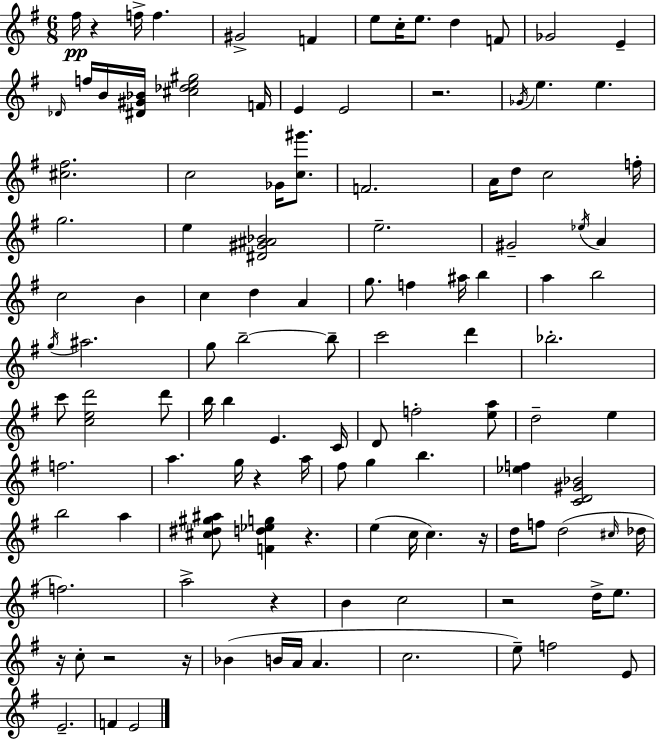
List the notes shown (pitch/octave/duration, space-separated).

F#5/s R/q F5/s F5/q. G#4/h F4/q E5/e C5/s E5/e. D5/q F4/e Gb4/h E4/q {Db4/s} F5/s B4/s [D#4,G#4,Bb4]/s [C#5,Db5,E5,G#5]/h F4/s E4/q E4/h R/h. {Gb4/s} E5/q. E5/q. [C#5,F#5]/h. C5/h Gb4/s [C5,G#6]/e. F4/h. A4/s D5/e C5/h F5/s G5/h. E5/q [D#4,G#4,A#4,Bb4]/h E5/h. G#4/h {Eb5/s} A4/q C5/h B4/q C5/q D5/q A4/q G5/e. F5/q A#5/s B5/q A5/q B5/h {G5/s} A#5/h. G5/e B5/h B5/e C6/h D6/q Bb5/h. C6/e [C5,E5,D6]/h D6/e B5/s B5/q E4/q. C4/s D4/e F5/h [E5,A5]/e D5/h E5/q F5/h. A5/q. G5/s R/q A5/s F#5/e G5/q B5/q. [Eb5,F5]/q [C4,D4,G#4,Bb4]/h B5/h A5/q [C#5,D#5,G#5,A#5]/e [F4,D5,Eb5,G5]/q R/q. E5/q C5/s C5/q. R/s D5/s F5/e D5/h {C#5/s} Db5/s F5/h. A5/h R/q B4/q C5/h R/h D5/s E5/e. R/s C5/e R/h R/s Bb4/q B4/s A4/s A4/q. C5/h. E5/e F5/h E4/e E4/h. F4/q E4/h